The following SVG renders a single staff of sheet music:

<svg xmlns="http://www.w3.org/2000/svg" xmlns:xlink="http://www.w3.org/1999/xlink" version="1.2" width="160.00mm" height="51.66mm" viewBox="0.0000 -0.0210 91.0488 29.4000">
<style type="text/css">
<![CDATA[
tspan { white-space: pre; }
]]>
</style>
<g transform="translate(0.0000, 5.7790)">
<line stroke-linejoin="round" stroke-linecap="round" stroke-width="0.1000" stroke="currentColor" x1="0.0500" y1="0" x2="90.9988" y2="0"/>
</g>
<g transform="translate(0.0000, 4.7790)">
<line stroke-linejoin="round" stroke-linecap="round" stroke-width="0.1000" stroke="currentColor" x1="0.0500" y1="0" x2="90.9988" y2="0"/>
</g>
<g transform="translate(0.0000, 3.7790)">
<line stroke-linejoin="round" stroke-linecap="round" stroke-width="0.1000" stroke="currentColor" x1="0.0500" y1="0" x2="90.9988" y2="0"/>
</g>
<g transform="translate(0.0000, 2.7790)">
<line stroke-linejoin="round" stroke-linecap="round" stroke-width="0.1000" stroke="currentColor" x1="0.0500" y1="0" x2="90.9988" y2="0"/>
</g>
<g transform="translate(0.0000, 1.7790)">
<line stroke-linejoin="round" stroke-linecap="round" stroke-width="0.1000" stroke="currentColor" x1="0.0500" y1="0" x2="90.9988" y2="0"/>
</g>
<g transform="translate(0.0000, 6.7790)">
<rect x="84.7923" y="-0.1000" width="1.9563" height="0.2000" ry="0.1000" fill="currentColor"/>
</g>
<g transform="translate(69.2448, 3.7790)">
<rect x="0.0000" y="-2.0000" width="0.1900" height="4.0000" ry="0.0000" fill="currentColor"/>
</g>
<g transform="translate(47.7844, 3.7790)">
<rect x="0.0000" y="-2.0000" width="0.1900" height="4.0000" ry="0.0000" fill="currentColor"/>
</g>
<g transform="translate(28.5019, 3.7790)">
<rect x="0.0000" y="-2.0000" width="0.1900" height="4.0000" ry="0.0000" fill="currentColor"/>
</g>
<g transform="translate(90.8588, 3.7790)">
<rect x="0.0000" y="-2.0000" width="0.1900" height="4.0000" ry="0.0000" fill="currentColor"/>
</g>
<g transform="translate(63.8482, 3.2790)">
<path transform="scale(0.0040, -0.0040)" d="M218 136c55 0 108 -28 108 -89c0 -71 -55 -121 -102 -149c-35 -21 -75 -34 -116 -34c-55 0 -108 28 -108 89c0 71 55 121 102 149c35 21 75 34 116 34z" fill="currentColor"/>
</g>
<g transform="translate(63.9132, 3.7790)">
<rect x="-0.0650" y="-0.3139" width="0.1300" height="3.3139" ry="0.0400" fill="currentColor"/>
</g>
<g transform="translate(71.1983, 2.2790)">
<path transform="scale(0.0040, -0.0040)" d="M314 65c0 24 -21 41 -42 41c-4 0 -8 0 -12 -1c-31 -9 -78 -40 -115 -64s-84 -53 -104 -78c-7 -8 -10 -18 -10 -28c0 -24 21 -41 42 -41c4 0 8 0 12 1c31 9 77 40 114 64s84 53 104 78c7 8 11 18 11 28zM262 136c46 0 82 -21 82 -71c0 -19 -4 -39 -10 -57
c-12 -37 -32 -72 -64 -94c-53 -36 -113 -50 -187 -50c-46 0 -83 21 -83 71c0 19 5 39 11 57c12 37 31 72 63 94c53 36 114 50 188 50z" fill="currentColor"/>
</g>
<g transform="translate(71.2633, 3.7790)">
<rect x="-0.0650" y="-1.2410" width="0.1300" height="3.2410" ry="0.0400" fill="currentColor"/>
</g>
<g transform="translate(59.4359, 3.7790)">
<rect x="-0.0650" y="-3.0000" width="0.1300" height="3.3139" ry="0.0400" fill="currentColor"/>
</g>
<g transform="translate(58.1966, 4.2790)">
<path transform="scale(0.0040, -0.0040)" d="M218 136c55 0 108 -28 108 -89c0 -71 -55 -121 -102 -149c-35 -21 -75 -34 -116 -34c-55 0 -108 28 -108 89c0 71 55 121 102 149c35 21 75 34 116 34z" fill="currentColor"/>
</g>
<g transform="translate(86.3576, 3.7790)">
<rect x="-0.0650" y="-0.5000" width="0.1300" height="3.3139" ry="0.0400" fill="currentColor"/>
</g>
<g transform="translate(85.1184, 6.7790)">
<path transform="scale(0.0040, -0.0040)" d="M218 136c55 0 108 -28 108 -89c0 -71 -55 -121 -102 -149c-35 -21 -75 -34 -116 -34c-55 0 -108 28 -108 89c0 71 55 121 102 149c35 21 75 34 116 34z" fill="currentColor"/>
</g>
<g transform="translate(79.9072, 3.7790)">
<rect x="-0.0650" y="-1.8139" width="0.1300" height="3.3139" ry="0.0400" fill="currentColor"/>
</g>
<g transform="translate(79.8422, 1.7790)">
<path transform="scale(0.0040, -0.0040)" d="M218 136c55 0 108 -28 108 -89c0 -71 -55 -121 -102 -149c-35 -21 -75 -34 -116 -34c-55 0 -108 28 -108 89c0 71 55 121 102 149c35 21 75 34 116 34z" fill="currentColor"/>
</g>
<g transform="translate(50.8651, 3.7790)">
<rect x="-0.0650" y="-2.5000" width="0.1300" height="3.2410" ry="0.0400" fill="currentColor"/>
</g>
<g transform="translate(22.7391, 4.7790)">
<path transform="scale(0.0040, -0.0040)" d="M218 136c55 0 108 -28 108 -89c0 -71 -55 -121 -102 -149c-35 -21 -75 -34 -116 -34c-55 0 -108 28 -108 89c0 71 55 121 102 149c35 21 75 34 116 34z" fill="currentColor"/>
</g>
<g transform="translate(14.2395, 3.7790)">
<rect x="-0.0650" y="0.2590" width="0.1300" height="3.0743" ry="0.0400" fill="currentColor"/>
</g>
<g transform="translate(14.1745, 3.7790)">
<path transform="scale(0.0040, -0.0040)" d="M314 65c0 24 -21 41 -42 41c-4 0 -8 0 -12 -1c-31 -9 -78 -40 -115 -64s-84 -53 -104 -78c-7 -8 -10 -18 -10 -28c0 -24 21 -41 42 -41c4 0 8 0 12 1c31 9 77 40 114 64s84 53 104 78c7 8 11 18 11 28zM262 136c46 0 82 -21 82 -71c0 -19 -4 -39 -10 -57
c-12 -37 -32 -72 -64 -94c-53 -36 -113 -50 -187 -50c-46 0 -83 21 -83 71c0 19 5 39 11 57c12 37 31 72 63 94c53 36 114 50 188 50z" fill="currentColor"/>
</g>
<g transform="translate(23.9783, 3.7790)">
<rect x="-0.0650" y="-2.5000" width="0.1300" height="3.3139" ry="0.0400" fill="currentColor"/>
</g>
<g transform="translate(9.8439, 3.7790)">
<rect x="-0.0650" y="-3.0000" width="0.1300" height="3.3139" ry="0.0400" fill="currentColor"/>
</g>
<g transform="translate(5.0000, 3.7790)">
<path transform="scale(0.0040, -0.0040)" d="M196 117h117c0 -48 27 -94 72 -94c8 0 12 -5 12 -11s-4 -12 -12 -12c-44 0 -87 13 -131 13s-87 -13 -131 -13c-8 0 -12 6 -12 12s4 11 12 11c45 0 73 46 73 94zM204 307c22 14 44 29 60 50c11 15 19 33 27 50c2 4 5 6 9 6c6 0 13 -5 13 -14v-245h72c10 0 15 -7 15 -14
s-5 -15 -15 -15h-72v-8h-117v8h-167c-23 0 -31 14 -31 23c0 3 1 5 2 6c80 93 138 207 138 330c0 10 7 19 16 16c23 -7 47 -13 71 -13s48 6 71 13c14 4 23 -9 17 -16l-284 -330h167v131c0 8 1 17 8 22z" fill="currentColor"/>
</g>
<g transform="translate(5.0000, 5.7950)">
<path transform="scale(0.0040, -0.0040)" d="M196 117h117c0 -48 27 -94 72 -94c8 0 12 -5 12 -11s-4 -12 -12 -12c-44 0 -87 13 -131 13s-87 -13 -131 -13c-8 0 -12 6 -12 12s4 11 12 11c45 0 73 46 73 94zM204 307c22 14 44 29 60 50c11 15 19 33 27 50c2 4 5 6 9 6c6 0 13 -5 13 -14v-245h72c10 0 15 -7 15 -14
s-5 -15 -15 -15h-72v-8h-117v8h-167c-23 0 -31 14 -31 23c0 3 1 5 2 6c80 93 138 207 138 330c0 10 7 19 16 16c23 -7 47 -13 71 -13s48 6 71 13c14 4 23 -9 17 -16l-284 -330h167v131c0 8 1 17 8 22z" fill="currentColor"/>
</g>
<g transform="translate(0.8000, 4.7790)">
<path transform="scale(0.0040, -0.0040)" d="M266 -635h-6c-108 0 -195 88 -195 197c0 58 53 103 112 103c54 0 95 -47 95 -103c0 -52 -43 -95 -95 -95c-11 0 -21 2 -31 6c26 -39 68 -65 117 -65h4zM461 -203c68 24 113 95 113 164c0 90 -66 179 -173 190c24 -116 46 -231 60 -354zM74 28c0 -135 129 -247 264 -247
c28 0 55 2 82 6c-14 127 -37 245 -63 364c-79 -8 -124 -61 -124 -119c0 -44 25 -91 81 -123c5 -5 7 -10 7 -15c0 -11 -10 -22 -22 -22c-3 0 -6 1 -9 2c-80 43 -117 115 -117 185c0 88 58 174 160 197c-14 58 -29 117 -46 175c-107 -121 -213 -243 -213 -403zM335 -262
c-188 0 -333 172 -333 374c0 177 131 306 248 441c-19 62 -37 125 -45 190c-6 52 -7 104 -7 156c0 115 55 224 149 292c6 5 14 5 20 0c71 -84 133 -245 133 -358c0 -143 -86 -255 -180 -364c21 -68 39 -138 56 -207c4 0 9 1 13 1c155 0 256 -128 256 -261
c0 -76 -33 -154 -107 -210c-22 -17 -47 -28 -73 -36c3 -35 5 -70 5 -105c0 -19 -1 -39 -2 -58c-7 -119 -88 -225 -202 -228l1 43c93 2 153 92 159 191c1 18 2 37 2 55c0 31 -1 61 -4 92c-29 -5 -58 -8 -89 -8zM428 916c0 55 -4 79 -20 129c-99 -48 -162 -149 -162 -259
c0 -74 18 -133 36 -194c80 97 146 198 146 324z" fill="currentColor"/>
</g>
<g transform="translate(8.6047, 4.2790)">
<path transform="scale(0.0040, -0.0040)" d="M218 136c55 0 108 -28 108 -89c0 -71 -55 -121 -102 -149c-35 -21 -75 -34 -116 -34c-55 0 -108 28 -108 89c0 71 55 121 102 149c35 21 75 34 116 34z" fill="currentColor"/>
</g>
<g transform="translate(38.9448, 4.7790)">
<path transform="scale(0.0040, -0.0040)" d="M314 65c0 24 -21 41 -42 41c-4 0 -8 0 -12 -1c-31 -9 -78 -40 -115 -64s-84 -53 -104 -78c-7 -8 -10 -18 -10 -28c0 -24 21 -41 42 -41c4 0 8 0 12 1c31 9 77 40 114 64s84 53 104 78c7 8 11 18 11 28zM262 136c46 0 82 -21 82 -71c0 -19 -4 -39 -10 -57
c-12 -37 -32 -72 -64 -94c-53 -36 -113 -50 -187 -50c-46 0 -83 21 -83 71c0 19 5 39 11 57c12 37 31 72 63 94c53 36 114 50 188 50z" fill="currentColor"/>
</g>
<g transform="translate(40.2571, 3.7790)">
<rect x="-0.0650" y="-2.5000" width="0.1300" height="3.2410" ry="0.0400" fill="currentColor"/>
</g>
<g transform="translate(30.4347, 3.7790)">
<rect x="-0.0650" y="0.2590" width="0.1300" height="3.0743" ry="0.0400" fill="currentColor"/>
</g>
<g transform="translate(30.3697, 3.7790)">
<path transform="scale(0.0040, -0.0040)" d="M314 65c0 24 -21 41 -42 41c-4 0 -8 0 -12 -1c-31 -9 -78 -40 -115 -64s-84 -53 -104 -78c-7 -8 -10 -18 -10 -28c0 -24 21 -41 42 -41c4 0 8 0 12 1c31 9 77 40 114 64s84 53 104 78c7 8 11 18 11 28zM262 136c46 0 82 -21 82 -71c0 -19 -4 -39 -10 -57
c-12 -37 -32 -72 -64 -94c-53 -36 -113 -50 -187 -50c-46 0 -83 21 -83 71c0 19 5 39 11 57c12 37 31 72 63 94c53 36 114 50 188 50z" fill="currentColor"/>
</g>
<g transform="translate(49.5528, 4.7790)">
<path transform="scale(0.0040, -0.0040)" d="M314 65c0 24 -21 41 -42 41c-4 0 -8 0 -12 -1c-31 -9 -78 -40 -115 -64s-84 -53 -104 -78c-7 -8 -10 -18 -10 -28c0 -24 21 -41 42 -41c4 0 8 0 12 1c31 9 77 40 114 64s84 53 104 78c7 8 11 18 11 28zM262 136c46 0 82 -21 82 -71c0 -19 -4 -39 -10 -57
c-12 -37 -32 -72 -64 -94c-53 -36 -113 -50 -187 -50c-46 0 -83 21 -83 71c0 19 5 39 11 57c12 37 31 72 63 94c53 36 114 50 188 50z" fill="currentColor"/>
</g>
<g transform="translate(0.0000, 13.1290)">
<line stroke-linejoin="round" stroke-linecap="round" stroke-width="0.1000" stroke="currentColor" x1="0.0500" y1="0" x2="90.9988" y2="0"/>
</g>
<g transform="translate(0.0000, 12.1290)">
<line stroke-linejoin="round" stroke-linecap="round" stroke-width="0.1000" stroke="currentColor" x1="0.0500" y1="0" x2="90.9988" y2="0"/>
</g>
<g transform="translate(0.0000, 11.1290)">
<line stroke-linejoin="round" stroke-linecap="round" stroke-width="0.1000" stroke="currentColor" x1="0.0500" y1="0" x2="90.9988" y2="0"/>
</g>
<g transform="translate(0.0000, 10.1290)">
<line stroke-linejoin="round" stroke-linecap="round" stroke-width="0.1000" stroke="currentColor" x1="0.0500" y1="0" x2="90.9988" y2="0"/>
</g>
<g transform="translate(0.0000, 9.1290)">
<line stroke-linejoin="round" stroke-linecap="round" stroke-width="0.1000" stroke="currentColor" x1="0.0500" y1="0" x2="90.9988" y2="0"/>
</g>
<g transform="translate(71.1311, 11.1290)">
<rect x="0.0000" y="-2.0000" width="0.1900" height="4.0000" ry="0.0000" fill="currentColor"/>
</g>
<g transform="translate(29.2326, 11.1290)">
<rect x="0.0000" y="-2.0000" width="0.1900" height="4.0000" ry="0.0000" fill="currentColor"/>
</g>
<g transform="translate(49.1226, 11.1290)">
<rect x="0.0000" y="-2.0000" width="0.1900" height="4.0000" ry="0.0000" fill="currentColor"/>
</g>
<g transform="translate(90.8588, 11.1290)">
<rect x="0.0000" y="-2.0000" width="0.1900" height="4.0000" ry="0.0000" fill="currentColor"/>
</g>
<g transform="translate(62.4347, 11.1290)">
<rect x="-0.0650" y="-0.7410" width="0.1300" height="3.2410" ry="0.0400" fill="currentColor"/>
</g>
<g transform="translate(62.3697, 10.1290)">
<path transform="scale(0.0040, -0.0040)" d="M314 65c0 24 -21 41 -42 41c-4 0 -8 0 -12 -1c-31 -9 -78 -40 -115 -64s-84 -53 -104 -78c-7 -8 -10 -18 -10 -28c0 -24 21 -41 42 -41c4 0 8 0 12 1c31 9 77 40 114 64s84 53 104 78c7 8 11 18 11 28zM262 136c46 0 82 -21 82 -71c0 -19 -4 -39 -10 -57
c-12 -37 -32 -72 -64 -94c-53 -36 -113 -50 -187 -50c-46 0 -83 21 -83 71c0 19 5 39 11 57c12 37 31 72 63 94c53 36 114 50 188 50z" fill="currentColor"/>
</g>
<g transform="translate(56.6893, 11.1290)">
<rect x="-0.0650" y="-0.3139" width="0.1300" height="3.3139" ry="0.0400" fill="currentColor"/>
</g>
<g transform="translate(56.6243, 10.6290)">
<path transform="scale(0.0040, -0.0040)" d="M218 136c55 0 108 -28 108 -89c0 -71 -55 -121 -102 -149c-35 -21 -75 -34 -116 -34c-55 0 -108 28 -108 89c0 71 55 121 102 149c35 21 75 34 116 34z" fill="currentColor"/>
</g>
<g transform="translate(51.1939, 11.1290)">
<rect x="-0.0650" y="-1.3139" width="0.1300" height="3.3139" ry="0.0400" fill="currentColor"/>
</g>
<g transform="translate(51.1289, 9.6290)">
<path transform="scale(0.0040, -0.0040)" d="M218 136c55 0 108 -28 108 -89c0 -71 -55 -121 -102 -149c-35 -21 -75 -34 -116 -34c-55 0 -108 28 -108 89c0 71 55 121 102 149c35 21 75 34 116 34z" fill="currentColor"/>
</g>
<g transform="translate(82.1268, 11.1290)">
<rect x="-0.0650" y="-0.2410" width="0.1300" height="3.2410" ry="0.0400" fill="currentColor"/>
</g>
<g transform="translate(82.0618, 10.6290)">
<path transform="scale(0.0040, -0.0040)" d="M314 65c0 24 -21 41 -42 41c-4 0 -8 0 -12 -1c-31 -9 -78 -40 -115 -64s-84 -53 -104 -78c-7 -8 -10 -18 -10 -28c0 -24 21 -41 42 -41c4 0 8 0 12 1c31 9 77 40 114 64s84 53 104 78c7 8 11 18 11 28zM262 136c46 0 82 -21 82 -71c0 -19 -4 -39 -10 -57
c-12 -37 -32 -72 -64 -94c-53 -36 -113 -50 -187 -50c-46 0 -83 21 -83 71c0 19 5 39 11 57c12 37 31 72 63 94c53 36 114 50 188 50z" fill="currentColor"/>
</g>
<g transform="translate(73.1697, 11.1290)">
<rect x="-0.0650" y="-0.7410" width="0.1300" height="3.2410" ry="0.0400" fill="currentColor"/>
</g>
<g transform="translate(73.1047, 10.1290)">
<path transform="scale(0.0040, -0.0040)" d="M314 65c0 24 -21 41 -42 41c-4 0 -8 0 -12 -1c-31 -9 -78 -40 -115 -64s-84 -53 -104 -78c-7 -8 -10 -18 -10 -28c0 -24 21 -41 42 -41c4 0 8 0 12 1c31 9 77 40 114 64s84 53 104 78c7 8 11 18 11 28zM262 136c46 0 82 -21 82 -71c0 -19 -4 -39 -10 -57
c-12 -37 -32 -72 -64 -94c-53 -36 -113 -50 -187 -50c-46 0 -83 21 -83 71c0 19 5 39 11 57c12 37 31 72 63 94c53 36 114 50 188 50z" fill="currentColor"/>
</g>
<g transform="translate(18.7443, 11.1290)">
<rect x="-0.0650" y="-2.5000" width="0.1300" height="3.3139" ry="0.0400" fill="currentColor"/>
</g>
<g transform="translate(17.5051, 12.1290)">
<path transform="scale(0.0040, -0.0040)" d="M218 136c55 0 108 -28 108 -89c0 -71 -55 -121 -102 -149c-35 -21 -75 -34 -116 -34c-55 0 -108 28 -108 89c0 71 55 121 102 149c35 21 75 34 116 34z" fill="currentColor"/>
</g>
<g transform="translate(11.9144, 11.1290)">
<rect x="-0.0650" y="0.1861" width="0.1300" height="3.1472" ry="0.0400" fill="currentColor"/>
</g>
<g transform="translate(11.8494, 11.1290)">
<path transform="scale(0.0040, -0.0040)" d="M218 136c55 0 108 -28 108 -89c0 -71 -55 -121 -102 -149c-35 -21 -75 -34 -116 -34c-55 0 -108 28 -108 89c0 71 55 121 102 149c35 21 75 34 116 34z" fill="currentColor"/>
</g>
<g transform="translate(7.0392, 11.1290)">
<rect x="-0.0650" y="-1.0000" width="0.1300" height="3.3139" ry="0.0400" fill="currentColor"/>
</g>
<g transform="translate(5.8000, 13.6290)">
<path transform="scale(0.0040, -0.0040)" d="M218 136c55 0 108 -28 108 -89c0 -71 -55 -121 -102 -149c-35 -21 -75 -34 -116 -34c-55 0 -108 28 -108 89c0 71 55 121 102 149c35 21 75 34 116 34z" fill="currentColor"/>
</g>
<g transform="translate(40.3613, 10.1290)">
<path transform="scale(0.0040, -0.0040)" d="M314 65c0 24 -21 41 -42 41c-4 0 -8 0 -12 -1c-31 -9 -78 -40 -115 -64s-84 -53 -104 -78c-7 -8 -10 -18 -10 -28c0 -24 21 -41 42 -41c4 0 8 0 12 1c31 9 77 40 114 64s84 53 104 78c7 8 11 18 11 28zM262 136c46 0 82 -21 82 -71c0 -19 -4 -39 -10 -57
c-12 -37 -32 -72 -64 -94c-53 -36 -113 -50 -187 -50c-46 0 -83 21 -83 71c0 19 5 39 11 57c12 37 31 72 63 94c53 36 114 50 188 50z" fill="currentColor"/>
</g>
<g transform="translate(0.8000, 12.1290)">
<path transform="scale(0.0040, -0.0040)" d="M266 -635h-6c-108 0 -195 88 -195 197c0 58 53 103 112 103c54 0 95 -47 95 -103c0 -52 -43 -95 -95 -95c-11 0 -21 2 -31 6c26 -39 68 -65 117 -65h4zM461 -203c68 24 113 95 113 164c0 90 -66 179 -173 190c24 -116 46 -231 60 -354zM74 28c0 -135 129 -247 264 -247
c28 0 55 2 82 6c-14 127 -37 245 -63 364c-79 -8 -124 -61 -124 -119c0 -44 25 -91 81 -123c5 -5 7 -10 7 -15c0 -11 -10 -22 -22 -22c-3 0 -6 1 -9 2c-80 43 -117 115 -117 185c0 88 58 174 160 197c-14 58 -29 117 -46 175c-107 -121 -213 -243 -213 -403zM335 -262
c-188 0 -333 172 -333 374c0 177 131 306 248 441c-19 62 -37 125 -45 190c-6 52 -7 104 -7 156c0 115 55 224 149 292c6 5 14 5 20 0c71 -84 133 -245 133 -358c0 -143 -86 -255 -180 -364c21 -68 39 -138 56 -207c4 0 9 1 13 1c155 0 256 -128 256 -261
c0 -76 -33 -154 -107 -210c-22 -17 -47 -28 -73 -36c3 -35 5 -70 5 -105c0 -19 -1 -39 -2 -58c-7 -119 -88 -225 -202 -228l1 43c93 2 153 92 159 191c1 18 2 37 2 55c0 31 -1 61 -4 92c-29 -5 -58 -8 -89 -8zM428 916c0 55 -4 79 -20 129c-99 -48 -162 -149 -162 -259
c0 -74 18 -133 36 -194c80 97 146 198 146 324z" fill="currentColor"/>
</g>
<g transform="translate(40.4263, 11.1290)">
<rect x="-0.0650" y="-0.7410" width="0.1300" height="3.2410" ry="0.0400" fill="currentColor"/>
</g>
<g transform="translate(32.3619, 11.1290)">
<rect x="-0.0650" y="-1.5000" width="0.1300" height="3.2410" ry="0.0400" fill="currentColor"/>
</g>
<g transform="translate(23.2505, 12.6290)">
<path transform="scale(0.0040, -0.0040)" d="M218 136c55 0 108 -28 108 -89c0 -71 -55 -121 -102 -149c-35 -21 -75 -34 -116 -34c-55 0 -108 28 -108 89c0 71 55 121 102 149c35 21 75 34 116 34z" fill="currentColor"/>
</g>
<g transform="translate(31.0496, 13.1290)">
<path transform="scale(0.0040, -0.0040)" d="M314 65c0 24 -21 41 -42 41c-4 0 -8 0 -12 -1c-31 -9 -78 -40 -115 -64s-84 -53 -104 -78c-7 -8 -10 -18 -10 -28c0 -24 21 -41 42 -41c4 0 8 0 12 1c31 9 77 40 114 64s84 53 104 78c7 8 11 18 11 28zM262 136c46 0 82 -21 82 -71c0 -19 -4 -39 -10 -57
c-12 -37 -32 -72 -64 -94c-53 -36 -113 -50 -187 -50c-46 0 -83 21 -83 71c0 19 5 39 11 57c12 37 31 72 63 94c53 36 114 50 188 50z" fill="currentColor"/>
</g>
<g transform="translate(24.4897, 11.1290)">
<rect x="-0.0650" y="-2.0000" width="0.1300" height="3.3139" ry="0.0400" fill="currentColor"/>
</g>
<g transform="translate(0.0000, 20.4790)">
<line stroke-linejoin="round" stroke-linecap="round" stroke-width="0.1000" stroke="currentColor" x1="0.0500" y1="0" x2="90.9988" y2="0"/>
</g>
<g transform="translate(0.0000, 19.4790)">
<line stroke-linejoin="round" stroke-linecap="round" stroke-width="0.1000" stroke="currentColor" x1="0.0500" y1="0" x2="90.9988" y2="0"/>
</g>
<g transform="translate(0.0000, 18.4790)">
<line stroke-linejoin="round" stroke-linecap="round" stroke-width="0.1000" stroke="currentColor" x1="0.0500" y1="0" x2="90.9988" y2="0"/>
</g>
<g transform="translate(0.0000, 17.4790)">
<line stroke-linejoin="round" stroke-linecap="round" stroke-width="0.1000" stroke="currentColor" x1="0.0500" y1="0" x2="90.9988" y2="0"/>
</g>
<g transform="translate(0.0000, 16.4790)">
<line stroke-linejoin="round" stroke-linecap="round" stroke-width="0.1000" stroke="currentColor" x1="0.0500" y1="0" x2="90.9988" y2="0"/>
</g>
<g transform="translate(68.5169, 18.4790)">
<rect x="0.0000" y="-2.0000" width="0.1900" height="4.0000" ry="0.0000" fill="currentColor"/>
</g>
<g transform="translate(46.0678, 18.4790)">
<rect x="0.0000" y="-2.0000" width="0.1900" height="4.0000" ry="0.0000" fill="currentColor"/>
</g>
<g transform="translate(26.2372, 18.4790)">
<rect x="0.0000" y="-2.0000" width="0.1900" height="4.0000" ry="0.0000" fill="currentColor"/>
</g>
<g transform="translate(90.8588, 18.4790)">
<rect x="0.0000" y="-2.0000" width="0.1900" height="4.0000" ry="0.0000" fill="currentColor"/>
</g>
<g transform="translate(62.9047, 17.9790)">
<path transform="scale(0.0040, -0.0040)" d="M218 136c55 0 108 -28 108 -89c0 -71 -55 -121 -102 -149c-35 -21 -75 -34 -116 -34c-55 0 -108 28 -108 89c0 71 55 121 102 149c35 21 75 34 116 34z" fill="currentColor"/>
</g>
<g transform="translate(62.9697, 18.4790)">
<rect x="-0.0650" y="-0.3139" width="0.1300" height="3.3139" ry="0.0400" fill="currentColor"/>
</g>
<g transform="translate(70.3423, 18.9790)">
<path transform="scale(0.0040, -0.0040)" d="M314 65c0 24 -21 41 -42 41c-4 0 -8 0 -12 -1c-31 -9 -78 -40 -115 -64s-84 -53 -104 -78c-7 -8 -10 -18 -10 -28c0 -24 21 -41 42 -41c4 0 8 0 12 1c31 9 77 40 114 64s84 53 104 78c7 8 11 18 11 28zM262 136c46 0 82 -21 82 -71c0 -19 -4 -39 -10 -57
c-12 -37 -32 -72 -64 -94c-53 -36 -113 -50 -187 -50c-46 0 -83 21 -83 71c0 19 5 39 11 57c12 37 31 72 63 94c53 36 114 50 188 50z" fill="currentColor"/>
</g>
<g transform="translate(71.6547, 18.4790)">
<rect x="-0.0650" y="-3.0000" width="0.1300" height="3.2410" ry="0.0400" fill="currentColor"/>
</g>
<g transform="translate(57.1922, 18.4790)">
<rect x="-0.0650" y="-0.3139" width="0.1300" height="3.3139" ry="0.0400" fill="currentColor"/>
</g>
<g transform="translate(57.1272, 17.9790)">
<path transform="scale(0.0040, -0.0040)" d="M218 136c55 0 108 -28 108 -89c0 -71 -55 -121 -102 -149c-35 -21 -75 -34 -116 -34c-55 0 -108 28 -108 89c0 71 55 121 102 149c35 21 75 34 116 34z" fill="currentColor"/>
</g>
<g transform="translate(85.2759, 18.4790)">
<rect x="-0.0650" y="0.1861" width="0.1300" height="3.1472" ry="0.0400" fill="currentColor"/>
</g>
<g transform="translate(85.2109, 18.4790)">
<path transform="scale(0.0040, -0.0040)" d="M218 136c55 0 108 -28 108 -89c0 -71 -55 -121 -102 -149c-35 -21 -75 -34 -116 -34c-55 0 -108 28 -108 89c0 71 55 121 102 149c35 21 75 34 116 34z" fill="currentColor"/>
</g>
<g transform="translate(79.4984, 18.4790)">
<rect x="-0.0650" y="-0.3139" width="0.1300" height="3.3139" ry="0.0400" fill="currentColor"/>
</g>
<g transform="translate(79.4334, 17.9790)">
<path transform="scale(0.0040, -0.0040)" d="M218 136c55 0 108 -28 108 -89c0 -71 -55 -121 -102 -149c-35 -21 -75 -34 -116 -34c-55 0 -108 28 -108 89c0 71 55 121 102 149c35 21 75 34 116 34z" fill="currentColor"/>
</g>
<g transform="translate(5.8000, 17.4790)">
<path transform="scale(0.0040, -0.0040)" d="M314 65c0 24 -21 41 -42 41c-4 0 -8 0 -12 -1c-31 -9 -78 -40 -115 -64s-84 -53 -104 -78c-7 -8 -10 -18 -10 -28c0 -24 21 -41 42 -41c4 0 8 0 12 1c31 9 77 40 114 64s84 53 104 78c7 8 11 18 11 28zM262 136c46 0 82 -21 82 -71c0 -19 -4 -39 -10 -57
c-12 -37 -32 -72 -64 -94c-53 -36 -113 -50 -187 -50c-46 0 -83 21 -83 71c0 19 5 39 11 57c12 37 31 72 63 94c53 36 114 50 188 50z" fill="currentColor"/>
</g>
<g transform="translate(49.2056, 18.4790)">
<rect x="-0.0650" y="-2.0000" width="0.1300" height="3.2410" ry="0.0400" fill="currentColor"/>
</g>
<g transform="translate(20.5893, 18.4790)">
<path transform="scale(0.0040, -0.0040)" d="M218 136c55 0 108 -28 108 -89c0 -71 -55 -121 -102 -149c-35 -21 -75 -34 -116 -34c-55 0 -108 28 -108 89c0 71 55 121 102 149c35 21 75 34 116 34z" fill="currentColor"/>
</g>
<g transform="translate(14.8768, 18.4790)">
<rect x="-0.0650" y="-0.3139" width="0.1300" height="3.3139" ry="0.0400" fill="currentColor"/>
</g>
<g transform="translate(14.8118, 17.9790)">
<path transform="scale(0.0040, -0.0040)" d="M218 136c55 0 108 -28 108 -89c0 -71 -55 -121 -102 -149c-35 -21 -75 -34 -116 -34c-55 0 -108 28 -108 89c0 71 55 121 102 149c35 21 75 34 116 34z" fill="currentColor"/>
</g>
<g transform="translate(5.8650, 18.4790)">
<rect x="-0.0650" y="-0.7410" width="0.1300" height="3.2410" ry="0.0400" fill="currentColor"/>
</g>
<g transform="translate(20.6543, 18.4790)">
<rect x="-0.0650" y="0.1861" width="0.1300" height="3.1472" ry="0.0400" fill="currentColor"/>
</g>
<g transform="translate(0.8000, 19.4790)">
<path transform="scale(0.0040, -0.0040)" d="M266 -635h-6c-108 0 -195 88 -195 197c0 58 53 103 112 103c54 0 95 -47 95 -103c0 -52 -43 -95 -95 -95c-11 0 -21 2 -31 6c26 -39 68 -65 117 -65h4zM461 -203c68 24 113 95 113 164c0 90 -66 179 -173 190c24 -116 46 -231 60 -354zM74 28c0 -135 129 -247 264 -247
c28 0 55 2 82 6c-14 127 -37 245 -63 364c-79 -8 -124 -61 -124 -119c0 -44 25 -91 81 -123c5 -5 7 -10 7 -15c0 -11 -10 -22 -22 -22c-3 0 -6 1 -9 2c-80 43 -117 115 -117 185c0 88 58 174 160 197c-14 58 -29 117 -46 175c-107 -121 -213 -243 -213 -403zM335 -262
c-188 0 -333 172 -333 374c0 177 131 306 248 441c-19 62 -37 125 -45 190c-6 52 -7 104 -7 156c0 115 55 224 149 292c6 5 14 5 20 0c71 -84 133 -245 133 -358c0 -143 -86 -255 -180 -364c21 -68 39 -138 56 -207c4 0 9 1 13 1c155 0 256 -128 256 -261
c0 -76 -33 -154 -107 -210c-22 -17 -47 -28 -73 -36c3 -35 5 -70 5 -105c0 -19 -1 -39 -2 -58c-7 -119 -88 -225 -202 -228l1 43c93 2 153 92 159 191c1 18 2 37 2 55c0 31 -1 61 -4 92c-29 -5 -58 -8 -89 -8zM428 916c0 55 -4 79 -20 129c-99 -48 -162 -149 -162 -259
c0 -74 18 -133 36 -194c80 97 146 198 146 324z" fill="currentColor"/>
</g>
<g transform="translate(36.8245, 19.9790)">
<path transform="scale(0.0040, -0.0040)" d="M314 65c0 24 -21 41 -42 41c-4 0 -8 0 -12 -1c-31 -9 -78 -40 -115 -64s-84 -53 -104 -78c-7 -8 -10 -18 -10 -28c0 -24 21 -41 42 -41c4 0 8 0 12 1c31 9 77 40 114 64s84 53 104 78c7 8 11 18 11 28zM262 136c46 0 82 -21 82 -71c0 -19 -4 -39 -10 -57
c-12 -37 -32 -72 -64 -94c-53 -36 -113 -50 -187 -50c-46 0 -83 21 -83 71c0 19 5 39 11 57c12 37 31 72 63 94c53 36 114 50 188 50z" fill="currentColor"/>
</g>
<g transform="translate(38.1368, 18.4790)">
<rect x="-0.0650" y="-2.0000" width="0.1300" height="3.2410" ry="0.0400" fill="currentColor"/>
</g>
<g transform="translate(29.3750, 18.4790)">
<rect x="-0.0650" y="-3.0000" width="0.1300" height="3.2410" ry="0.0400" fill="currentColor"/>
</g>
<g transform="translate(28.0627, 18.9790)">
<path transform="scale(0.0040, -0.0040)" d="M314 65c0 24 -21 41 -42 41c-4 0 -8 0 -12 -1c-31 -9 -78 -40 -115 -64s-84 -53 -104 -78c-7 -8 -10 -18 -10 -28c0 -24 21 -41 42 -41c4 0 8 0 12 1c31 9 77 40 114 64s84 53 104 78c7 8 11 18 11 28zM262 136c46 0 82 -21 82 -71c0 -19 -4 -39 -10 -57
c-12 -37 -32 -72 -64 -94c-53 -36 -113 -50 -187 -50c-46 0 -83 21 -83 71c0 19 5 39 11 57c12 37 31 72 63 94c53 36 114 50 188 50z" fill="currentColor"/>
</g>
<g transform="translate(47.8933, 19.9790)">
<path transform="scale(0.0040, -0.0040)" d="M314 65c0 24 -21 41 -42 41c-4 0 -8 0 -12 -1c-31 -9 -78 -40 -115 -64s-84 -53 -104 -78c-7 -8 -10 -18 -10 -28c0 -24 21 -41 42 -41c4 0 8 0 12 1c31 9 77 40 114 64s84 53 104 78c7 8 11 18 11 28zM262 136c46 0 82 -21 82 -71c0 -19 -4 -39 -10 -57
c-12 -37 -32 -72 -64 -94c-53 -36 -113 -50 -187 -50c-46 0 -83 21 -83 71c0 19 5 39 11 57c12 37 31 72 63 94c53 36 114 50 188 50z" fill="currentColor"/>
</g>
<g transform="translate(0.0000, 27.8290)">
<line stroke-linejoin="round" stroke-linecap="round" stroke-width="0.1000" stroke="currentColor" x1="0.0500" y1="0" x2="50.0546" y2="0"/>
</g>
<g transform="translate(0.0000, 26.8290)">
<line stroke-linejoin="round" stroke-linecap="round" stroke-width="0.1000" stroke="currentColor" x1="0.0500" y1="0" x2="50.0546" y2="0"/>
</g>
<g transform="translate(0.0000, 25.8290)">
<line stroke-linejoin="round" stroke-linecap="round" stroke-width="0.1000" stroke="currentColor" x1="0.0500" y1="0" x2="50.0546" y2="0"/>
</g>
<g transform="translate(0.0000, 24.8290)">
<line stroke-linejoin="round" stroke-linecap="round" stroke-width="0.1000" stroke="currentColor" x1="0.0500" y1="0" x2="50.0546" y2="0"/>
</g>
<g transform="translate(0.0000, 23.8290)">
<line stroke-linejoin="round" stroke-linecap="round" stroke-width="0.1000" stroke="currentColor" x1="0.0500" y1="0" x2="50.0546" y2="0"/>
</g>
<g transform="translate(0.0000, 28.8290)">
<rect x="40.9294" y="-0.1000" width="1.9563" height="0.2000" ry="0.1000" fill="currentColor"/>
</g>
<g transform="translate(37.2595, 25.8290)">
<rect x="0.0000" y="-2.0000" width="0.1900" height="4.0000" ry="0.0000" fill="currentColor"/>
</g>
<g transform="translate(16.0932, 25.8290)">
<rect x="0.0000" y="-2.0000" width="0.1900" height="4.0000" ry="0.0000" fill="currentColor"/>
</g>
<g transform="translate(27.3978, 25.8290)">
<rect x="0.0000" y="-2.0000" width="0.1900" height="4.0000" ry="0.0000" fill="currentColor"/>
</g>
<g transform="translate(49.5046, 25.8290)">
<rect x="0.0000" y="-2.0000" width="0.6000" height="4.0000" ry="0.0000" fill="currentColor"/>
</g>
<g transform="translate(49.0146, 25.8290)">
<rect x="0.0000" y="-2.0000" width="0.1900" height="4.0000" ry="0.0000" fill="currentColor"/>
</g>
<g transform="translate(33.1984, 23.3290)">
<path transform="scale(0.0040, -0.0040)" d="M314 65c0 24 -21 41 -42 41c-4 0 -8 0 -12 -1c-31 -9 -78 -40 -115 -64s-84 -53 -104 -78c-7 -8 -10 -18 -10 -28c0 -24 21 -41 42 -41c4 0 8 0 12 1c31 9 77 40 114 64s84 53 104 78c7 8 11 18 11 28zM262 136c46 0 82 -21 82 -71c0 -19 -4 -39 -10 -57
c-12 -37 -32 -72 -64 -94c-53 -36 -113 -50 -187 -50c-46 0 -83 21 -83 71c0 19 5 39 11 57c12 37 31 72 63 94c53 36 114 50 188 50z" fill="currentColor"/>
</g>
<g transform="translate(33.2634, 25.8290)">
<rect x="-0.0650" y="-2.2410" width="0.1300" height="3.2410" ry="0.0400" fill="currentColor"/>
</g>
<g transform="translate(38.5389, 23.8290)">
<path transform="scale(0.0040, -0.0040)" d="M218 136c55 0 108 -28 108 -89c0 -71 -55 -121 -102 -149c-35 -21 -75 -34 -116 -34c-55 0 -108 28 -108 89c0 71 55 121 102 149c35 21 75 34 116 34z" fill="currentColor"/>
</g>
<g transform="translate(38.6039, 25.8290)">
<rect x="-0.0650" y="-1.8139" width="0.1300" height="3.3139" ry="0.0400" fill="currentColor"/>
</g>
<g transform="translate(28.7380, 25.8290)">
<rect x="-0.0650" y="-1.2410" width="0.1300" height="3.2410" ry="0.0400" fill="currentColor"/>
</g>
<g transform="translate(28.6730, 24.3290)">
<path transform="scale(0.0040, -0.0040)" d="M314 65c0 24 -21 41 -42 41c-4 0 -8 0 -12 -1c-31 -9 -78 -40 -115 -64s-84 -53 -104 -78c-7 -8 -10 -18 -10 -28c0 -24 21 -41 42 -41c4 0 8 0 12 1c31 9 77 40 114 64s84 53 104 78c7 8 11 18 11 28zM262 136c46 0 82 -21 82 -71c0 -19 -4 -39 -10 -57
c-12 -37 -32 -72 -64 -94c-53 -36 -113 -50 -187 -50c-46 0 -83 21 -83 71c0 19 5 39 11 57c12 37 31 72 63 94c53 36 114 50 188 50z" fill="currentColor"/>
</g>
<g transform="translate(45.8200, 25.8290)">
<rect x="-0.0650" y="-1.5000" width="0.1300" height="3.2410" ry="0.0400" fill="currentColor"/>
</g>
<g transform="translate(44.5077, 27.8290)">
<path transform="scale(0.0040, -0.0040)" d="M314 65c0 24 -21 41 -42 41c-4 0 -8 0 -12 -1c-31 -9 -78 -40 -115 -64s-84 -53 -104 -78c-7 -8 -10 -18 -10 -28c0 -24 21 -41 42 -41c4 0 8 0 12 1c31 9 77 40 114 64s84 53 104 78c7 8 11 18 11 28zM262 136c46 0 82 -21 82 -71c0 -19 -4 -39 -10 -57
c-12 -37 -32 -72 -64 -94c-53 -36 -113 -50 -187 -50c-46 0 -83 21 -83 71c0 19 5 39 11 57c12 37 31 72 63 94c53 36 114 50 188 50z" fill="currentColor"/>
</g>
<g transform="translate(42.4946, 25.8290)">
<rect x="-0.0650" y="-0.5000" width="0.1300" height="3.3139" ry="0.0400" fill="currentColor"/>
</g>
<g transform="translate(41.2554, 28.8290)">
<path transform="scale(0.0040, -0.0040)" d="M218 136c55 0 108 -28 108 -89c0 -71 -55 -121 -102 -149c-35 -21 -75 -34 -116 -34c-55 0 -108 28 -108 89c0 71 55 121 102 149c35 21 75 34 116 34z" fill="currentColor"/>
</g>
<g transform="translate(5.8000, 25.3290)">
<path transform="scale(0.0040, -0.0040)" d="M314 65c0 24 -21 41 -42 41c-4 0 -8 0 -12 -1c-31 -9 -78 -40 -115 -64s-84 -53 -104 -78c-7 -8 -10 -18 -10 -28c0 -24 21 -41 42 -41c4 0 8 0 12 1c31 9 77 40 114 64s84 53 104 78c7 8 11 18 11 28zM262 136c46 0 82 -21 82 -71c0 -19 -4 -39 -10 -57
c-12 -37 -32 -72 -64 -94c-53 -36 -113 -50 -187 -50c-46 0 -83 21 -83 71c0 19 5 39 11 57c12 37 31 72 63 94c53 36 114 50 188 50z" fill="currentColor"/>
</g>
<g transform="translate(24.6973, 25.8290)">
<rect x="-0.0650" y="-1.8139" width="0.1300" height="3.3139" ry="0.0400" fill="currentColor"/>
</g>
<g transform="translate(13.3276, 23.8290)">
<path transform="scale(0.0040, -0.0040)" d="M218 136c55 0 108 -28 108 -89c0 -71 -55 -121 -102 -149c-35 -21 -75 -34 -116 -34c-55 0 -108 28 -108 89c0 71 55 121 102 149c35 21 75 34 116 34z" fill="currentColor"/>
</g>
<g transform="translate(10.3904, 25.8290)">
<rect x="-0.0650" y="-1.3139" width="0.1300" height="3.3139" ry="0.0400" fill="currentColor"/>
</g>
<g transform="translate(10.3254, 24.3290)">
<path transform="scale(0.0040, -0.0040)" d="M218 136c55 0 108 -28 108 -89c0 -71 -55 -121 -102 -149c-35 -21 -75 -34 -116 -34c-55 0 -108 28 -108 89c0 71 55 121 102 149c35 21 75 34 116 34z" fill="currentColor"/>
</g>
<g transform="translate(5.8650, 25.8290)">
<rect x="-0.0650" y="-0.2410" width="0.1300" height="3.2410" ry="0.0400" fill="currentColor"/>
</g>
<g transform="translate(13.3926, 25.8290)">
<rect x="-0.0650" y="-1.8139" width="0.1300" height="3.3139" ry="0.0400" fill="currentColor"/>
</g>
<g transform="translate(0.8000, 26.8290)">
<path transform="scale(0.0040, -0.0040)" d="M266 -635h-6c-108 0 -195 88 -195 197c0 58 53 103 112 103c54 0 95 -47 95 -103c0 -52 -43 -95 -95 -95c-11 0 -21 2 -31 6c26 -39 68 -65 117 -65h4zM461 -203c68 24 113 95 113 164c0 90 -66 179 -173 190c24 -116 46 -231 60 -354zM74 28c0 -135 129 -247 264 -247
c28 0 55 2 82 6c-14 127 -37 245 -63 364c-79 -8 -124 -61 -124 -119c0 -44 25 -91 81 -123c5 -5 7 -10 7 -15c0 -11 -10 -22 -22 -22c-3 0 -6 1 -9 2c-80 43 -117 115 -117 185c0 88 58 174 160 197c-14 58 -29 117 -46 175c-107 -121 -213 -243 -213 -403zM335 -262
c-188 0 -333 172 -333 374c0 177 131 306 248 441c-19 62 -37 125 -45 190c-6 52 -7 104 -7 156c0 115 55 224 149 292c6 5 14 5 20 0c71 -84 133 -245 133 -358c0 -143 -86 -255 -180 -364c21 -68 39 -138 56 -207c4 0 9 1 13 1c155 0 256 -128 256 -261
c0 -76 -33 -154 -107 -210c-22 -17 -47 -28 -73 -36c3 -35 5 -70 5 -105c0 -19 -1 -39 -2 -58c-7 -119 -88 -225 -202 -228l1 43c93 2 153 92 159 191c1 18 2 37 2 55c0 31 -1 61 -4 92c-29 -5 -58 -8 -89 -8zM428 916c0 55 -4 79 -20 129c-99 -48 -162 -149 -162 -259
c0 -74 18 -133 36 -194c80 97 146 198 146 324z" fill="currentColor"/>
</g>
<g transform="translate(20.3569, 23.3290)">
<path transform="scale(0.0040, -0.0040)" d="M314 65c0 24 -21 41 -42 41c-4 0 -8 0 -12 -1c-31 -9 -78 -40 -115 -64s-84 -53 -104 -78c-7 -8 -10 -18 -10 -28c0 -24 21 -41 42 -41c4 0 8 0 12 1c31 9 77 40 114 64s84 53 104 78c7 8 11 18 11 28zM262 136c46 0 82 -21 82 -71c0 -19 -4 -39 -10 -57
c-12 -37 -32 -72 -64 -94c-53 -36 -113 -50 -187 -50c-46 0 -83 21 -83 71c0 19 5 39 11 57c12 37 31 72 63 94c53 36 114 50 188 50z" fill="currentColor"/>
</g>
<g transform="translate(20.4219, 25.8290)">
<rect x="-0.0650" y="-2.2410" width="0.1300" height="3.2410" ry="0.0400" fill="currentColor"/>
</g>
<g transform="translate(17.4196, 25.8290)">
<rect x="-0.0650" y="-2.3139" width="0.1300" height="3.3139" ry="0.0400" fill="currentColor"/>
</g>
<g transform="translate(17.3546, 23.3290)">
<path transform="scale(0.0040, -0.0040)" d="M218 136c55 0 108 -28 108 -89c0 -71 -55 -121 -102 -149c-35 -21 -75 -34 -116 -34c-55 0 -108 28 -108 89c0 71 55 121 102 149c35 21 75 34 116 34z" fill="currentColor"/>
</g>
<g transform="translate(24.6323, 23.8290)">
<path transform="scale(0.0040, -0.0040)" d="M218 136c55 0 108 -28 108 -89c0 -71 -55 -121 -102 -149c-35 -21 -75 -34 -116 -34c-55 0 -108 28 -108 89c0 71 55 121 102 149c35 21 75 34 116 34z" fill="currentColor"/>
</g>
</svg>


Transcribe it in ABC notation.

X:1
T:
M:4/4
L:1/8
K:C
A2 B4 G2 | B4 G4 | G4 A2 c2 | e4 f2 C2 |
D2 B2 G2 F2 | E4 d4 | e2 c2 d4 | d4 c4 |
d4 c2 B2 | A4 F4 | F4 c2 c2 | A4 c2 B2 |
c4 e2 f2 | g2 g4 f2 | e4 g4 | f2 C2 E4 |]